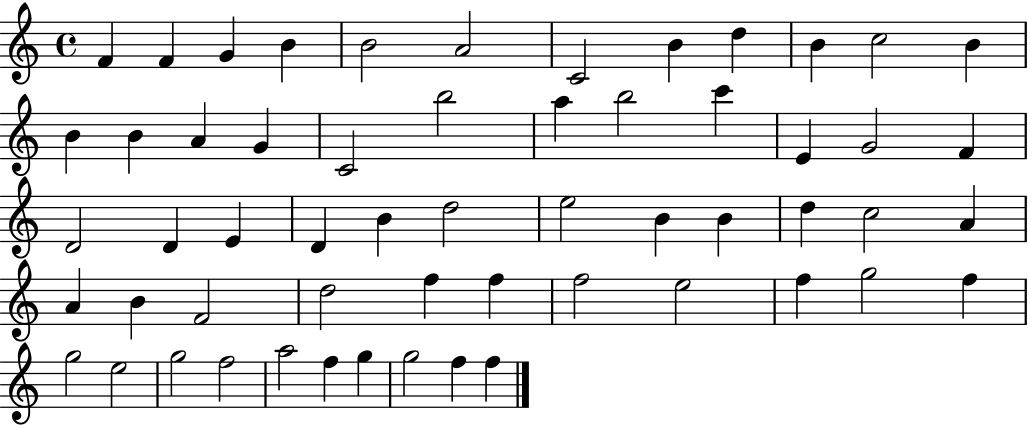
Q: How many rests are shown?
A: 0